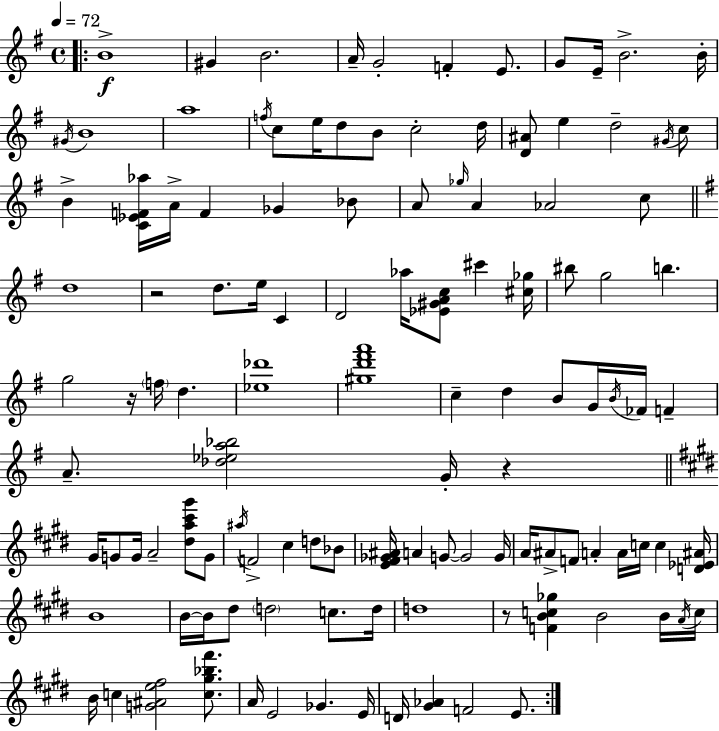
X:1
T:
M:C
L:1/8
Q:1/4=72
K:Em
|: !f!!accent!B8 | ^G2 B6 | !tenuto!A/2 .G4 .=F2 E3/2 | G !tenuto!E/2 !accent!B6 .B/2 |
{/^G/2} B8 | a8 | {/=f/2} c e/2 d B .c4 d/2 | [D^A] e2 !tenuto!d4 {/^G/2} c |
!accent!B2 [C_E=F_a]/2 !accent!=A/2 =F2 _G2 _B | A {_g/2} A2 _A4 c ||
K:G
d8 | z4 d3/2 e/2 C2 | D4 _a/2 [_E^G=Ac] ^c'2 [^c_g]/2 | ^b g4 =b3 |
g4 z/2 =f/2 d3 | [_e_d']8 | [^gd'f'a']8 | !tenuto!c2 d2 B G/2 {/B/2} _F/2 !tenuto!=F2 |
!tenuto!A3/2 [_d_ea_b]4 .G/2 z2 ||
K:E
G/2 =G =G/2 !tenuto!A4 [dac'^g'] =G | {/^a/2} !accent!=F4 c2 =d _B | [EF_G^A]/2 =A2 =G- =G4 =G/2 | A/2 !accent!^A =F .=A2 =A/2 =c/2 =c2 [=D_E^A]/2 |
B8 | B/2- B/2 d =d4 =c3/2 =d/2 | =d8 | z [=FB=c_g]2 B4 B/2 {/A/2} =c/2 |
B/2 =c2 [=G^Aef]4 [=c^g_bf']3/2 | A/2 E4 _G3 E/2 | =D/2 [G_A]2 =F4 E3/2 :|